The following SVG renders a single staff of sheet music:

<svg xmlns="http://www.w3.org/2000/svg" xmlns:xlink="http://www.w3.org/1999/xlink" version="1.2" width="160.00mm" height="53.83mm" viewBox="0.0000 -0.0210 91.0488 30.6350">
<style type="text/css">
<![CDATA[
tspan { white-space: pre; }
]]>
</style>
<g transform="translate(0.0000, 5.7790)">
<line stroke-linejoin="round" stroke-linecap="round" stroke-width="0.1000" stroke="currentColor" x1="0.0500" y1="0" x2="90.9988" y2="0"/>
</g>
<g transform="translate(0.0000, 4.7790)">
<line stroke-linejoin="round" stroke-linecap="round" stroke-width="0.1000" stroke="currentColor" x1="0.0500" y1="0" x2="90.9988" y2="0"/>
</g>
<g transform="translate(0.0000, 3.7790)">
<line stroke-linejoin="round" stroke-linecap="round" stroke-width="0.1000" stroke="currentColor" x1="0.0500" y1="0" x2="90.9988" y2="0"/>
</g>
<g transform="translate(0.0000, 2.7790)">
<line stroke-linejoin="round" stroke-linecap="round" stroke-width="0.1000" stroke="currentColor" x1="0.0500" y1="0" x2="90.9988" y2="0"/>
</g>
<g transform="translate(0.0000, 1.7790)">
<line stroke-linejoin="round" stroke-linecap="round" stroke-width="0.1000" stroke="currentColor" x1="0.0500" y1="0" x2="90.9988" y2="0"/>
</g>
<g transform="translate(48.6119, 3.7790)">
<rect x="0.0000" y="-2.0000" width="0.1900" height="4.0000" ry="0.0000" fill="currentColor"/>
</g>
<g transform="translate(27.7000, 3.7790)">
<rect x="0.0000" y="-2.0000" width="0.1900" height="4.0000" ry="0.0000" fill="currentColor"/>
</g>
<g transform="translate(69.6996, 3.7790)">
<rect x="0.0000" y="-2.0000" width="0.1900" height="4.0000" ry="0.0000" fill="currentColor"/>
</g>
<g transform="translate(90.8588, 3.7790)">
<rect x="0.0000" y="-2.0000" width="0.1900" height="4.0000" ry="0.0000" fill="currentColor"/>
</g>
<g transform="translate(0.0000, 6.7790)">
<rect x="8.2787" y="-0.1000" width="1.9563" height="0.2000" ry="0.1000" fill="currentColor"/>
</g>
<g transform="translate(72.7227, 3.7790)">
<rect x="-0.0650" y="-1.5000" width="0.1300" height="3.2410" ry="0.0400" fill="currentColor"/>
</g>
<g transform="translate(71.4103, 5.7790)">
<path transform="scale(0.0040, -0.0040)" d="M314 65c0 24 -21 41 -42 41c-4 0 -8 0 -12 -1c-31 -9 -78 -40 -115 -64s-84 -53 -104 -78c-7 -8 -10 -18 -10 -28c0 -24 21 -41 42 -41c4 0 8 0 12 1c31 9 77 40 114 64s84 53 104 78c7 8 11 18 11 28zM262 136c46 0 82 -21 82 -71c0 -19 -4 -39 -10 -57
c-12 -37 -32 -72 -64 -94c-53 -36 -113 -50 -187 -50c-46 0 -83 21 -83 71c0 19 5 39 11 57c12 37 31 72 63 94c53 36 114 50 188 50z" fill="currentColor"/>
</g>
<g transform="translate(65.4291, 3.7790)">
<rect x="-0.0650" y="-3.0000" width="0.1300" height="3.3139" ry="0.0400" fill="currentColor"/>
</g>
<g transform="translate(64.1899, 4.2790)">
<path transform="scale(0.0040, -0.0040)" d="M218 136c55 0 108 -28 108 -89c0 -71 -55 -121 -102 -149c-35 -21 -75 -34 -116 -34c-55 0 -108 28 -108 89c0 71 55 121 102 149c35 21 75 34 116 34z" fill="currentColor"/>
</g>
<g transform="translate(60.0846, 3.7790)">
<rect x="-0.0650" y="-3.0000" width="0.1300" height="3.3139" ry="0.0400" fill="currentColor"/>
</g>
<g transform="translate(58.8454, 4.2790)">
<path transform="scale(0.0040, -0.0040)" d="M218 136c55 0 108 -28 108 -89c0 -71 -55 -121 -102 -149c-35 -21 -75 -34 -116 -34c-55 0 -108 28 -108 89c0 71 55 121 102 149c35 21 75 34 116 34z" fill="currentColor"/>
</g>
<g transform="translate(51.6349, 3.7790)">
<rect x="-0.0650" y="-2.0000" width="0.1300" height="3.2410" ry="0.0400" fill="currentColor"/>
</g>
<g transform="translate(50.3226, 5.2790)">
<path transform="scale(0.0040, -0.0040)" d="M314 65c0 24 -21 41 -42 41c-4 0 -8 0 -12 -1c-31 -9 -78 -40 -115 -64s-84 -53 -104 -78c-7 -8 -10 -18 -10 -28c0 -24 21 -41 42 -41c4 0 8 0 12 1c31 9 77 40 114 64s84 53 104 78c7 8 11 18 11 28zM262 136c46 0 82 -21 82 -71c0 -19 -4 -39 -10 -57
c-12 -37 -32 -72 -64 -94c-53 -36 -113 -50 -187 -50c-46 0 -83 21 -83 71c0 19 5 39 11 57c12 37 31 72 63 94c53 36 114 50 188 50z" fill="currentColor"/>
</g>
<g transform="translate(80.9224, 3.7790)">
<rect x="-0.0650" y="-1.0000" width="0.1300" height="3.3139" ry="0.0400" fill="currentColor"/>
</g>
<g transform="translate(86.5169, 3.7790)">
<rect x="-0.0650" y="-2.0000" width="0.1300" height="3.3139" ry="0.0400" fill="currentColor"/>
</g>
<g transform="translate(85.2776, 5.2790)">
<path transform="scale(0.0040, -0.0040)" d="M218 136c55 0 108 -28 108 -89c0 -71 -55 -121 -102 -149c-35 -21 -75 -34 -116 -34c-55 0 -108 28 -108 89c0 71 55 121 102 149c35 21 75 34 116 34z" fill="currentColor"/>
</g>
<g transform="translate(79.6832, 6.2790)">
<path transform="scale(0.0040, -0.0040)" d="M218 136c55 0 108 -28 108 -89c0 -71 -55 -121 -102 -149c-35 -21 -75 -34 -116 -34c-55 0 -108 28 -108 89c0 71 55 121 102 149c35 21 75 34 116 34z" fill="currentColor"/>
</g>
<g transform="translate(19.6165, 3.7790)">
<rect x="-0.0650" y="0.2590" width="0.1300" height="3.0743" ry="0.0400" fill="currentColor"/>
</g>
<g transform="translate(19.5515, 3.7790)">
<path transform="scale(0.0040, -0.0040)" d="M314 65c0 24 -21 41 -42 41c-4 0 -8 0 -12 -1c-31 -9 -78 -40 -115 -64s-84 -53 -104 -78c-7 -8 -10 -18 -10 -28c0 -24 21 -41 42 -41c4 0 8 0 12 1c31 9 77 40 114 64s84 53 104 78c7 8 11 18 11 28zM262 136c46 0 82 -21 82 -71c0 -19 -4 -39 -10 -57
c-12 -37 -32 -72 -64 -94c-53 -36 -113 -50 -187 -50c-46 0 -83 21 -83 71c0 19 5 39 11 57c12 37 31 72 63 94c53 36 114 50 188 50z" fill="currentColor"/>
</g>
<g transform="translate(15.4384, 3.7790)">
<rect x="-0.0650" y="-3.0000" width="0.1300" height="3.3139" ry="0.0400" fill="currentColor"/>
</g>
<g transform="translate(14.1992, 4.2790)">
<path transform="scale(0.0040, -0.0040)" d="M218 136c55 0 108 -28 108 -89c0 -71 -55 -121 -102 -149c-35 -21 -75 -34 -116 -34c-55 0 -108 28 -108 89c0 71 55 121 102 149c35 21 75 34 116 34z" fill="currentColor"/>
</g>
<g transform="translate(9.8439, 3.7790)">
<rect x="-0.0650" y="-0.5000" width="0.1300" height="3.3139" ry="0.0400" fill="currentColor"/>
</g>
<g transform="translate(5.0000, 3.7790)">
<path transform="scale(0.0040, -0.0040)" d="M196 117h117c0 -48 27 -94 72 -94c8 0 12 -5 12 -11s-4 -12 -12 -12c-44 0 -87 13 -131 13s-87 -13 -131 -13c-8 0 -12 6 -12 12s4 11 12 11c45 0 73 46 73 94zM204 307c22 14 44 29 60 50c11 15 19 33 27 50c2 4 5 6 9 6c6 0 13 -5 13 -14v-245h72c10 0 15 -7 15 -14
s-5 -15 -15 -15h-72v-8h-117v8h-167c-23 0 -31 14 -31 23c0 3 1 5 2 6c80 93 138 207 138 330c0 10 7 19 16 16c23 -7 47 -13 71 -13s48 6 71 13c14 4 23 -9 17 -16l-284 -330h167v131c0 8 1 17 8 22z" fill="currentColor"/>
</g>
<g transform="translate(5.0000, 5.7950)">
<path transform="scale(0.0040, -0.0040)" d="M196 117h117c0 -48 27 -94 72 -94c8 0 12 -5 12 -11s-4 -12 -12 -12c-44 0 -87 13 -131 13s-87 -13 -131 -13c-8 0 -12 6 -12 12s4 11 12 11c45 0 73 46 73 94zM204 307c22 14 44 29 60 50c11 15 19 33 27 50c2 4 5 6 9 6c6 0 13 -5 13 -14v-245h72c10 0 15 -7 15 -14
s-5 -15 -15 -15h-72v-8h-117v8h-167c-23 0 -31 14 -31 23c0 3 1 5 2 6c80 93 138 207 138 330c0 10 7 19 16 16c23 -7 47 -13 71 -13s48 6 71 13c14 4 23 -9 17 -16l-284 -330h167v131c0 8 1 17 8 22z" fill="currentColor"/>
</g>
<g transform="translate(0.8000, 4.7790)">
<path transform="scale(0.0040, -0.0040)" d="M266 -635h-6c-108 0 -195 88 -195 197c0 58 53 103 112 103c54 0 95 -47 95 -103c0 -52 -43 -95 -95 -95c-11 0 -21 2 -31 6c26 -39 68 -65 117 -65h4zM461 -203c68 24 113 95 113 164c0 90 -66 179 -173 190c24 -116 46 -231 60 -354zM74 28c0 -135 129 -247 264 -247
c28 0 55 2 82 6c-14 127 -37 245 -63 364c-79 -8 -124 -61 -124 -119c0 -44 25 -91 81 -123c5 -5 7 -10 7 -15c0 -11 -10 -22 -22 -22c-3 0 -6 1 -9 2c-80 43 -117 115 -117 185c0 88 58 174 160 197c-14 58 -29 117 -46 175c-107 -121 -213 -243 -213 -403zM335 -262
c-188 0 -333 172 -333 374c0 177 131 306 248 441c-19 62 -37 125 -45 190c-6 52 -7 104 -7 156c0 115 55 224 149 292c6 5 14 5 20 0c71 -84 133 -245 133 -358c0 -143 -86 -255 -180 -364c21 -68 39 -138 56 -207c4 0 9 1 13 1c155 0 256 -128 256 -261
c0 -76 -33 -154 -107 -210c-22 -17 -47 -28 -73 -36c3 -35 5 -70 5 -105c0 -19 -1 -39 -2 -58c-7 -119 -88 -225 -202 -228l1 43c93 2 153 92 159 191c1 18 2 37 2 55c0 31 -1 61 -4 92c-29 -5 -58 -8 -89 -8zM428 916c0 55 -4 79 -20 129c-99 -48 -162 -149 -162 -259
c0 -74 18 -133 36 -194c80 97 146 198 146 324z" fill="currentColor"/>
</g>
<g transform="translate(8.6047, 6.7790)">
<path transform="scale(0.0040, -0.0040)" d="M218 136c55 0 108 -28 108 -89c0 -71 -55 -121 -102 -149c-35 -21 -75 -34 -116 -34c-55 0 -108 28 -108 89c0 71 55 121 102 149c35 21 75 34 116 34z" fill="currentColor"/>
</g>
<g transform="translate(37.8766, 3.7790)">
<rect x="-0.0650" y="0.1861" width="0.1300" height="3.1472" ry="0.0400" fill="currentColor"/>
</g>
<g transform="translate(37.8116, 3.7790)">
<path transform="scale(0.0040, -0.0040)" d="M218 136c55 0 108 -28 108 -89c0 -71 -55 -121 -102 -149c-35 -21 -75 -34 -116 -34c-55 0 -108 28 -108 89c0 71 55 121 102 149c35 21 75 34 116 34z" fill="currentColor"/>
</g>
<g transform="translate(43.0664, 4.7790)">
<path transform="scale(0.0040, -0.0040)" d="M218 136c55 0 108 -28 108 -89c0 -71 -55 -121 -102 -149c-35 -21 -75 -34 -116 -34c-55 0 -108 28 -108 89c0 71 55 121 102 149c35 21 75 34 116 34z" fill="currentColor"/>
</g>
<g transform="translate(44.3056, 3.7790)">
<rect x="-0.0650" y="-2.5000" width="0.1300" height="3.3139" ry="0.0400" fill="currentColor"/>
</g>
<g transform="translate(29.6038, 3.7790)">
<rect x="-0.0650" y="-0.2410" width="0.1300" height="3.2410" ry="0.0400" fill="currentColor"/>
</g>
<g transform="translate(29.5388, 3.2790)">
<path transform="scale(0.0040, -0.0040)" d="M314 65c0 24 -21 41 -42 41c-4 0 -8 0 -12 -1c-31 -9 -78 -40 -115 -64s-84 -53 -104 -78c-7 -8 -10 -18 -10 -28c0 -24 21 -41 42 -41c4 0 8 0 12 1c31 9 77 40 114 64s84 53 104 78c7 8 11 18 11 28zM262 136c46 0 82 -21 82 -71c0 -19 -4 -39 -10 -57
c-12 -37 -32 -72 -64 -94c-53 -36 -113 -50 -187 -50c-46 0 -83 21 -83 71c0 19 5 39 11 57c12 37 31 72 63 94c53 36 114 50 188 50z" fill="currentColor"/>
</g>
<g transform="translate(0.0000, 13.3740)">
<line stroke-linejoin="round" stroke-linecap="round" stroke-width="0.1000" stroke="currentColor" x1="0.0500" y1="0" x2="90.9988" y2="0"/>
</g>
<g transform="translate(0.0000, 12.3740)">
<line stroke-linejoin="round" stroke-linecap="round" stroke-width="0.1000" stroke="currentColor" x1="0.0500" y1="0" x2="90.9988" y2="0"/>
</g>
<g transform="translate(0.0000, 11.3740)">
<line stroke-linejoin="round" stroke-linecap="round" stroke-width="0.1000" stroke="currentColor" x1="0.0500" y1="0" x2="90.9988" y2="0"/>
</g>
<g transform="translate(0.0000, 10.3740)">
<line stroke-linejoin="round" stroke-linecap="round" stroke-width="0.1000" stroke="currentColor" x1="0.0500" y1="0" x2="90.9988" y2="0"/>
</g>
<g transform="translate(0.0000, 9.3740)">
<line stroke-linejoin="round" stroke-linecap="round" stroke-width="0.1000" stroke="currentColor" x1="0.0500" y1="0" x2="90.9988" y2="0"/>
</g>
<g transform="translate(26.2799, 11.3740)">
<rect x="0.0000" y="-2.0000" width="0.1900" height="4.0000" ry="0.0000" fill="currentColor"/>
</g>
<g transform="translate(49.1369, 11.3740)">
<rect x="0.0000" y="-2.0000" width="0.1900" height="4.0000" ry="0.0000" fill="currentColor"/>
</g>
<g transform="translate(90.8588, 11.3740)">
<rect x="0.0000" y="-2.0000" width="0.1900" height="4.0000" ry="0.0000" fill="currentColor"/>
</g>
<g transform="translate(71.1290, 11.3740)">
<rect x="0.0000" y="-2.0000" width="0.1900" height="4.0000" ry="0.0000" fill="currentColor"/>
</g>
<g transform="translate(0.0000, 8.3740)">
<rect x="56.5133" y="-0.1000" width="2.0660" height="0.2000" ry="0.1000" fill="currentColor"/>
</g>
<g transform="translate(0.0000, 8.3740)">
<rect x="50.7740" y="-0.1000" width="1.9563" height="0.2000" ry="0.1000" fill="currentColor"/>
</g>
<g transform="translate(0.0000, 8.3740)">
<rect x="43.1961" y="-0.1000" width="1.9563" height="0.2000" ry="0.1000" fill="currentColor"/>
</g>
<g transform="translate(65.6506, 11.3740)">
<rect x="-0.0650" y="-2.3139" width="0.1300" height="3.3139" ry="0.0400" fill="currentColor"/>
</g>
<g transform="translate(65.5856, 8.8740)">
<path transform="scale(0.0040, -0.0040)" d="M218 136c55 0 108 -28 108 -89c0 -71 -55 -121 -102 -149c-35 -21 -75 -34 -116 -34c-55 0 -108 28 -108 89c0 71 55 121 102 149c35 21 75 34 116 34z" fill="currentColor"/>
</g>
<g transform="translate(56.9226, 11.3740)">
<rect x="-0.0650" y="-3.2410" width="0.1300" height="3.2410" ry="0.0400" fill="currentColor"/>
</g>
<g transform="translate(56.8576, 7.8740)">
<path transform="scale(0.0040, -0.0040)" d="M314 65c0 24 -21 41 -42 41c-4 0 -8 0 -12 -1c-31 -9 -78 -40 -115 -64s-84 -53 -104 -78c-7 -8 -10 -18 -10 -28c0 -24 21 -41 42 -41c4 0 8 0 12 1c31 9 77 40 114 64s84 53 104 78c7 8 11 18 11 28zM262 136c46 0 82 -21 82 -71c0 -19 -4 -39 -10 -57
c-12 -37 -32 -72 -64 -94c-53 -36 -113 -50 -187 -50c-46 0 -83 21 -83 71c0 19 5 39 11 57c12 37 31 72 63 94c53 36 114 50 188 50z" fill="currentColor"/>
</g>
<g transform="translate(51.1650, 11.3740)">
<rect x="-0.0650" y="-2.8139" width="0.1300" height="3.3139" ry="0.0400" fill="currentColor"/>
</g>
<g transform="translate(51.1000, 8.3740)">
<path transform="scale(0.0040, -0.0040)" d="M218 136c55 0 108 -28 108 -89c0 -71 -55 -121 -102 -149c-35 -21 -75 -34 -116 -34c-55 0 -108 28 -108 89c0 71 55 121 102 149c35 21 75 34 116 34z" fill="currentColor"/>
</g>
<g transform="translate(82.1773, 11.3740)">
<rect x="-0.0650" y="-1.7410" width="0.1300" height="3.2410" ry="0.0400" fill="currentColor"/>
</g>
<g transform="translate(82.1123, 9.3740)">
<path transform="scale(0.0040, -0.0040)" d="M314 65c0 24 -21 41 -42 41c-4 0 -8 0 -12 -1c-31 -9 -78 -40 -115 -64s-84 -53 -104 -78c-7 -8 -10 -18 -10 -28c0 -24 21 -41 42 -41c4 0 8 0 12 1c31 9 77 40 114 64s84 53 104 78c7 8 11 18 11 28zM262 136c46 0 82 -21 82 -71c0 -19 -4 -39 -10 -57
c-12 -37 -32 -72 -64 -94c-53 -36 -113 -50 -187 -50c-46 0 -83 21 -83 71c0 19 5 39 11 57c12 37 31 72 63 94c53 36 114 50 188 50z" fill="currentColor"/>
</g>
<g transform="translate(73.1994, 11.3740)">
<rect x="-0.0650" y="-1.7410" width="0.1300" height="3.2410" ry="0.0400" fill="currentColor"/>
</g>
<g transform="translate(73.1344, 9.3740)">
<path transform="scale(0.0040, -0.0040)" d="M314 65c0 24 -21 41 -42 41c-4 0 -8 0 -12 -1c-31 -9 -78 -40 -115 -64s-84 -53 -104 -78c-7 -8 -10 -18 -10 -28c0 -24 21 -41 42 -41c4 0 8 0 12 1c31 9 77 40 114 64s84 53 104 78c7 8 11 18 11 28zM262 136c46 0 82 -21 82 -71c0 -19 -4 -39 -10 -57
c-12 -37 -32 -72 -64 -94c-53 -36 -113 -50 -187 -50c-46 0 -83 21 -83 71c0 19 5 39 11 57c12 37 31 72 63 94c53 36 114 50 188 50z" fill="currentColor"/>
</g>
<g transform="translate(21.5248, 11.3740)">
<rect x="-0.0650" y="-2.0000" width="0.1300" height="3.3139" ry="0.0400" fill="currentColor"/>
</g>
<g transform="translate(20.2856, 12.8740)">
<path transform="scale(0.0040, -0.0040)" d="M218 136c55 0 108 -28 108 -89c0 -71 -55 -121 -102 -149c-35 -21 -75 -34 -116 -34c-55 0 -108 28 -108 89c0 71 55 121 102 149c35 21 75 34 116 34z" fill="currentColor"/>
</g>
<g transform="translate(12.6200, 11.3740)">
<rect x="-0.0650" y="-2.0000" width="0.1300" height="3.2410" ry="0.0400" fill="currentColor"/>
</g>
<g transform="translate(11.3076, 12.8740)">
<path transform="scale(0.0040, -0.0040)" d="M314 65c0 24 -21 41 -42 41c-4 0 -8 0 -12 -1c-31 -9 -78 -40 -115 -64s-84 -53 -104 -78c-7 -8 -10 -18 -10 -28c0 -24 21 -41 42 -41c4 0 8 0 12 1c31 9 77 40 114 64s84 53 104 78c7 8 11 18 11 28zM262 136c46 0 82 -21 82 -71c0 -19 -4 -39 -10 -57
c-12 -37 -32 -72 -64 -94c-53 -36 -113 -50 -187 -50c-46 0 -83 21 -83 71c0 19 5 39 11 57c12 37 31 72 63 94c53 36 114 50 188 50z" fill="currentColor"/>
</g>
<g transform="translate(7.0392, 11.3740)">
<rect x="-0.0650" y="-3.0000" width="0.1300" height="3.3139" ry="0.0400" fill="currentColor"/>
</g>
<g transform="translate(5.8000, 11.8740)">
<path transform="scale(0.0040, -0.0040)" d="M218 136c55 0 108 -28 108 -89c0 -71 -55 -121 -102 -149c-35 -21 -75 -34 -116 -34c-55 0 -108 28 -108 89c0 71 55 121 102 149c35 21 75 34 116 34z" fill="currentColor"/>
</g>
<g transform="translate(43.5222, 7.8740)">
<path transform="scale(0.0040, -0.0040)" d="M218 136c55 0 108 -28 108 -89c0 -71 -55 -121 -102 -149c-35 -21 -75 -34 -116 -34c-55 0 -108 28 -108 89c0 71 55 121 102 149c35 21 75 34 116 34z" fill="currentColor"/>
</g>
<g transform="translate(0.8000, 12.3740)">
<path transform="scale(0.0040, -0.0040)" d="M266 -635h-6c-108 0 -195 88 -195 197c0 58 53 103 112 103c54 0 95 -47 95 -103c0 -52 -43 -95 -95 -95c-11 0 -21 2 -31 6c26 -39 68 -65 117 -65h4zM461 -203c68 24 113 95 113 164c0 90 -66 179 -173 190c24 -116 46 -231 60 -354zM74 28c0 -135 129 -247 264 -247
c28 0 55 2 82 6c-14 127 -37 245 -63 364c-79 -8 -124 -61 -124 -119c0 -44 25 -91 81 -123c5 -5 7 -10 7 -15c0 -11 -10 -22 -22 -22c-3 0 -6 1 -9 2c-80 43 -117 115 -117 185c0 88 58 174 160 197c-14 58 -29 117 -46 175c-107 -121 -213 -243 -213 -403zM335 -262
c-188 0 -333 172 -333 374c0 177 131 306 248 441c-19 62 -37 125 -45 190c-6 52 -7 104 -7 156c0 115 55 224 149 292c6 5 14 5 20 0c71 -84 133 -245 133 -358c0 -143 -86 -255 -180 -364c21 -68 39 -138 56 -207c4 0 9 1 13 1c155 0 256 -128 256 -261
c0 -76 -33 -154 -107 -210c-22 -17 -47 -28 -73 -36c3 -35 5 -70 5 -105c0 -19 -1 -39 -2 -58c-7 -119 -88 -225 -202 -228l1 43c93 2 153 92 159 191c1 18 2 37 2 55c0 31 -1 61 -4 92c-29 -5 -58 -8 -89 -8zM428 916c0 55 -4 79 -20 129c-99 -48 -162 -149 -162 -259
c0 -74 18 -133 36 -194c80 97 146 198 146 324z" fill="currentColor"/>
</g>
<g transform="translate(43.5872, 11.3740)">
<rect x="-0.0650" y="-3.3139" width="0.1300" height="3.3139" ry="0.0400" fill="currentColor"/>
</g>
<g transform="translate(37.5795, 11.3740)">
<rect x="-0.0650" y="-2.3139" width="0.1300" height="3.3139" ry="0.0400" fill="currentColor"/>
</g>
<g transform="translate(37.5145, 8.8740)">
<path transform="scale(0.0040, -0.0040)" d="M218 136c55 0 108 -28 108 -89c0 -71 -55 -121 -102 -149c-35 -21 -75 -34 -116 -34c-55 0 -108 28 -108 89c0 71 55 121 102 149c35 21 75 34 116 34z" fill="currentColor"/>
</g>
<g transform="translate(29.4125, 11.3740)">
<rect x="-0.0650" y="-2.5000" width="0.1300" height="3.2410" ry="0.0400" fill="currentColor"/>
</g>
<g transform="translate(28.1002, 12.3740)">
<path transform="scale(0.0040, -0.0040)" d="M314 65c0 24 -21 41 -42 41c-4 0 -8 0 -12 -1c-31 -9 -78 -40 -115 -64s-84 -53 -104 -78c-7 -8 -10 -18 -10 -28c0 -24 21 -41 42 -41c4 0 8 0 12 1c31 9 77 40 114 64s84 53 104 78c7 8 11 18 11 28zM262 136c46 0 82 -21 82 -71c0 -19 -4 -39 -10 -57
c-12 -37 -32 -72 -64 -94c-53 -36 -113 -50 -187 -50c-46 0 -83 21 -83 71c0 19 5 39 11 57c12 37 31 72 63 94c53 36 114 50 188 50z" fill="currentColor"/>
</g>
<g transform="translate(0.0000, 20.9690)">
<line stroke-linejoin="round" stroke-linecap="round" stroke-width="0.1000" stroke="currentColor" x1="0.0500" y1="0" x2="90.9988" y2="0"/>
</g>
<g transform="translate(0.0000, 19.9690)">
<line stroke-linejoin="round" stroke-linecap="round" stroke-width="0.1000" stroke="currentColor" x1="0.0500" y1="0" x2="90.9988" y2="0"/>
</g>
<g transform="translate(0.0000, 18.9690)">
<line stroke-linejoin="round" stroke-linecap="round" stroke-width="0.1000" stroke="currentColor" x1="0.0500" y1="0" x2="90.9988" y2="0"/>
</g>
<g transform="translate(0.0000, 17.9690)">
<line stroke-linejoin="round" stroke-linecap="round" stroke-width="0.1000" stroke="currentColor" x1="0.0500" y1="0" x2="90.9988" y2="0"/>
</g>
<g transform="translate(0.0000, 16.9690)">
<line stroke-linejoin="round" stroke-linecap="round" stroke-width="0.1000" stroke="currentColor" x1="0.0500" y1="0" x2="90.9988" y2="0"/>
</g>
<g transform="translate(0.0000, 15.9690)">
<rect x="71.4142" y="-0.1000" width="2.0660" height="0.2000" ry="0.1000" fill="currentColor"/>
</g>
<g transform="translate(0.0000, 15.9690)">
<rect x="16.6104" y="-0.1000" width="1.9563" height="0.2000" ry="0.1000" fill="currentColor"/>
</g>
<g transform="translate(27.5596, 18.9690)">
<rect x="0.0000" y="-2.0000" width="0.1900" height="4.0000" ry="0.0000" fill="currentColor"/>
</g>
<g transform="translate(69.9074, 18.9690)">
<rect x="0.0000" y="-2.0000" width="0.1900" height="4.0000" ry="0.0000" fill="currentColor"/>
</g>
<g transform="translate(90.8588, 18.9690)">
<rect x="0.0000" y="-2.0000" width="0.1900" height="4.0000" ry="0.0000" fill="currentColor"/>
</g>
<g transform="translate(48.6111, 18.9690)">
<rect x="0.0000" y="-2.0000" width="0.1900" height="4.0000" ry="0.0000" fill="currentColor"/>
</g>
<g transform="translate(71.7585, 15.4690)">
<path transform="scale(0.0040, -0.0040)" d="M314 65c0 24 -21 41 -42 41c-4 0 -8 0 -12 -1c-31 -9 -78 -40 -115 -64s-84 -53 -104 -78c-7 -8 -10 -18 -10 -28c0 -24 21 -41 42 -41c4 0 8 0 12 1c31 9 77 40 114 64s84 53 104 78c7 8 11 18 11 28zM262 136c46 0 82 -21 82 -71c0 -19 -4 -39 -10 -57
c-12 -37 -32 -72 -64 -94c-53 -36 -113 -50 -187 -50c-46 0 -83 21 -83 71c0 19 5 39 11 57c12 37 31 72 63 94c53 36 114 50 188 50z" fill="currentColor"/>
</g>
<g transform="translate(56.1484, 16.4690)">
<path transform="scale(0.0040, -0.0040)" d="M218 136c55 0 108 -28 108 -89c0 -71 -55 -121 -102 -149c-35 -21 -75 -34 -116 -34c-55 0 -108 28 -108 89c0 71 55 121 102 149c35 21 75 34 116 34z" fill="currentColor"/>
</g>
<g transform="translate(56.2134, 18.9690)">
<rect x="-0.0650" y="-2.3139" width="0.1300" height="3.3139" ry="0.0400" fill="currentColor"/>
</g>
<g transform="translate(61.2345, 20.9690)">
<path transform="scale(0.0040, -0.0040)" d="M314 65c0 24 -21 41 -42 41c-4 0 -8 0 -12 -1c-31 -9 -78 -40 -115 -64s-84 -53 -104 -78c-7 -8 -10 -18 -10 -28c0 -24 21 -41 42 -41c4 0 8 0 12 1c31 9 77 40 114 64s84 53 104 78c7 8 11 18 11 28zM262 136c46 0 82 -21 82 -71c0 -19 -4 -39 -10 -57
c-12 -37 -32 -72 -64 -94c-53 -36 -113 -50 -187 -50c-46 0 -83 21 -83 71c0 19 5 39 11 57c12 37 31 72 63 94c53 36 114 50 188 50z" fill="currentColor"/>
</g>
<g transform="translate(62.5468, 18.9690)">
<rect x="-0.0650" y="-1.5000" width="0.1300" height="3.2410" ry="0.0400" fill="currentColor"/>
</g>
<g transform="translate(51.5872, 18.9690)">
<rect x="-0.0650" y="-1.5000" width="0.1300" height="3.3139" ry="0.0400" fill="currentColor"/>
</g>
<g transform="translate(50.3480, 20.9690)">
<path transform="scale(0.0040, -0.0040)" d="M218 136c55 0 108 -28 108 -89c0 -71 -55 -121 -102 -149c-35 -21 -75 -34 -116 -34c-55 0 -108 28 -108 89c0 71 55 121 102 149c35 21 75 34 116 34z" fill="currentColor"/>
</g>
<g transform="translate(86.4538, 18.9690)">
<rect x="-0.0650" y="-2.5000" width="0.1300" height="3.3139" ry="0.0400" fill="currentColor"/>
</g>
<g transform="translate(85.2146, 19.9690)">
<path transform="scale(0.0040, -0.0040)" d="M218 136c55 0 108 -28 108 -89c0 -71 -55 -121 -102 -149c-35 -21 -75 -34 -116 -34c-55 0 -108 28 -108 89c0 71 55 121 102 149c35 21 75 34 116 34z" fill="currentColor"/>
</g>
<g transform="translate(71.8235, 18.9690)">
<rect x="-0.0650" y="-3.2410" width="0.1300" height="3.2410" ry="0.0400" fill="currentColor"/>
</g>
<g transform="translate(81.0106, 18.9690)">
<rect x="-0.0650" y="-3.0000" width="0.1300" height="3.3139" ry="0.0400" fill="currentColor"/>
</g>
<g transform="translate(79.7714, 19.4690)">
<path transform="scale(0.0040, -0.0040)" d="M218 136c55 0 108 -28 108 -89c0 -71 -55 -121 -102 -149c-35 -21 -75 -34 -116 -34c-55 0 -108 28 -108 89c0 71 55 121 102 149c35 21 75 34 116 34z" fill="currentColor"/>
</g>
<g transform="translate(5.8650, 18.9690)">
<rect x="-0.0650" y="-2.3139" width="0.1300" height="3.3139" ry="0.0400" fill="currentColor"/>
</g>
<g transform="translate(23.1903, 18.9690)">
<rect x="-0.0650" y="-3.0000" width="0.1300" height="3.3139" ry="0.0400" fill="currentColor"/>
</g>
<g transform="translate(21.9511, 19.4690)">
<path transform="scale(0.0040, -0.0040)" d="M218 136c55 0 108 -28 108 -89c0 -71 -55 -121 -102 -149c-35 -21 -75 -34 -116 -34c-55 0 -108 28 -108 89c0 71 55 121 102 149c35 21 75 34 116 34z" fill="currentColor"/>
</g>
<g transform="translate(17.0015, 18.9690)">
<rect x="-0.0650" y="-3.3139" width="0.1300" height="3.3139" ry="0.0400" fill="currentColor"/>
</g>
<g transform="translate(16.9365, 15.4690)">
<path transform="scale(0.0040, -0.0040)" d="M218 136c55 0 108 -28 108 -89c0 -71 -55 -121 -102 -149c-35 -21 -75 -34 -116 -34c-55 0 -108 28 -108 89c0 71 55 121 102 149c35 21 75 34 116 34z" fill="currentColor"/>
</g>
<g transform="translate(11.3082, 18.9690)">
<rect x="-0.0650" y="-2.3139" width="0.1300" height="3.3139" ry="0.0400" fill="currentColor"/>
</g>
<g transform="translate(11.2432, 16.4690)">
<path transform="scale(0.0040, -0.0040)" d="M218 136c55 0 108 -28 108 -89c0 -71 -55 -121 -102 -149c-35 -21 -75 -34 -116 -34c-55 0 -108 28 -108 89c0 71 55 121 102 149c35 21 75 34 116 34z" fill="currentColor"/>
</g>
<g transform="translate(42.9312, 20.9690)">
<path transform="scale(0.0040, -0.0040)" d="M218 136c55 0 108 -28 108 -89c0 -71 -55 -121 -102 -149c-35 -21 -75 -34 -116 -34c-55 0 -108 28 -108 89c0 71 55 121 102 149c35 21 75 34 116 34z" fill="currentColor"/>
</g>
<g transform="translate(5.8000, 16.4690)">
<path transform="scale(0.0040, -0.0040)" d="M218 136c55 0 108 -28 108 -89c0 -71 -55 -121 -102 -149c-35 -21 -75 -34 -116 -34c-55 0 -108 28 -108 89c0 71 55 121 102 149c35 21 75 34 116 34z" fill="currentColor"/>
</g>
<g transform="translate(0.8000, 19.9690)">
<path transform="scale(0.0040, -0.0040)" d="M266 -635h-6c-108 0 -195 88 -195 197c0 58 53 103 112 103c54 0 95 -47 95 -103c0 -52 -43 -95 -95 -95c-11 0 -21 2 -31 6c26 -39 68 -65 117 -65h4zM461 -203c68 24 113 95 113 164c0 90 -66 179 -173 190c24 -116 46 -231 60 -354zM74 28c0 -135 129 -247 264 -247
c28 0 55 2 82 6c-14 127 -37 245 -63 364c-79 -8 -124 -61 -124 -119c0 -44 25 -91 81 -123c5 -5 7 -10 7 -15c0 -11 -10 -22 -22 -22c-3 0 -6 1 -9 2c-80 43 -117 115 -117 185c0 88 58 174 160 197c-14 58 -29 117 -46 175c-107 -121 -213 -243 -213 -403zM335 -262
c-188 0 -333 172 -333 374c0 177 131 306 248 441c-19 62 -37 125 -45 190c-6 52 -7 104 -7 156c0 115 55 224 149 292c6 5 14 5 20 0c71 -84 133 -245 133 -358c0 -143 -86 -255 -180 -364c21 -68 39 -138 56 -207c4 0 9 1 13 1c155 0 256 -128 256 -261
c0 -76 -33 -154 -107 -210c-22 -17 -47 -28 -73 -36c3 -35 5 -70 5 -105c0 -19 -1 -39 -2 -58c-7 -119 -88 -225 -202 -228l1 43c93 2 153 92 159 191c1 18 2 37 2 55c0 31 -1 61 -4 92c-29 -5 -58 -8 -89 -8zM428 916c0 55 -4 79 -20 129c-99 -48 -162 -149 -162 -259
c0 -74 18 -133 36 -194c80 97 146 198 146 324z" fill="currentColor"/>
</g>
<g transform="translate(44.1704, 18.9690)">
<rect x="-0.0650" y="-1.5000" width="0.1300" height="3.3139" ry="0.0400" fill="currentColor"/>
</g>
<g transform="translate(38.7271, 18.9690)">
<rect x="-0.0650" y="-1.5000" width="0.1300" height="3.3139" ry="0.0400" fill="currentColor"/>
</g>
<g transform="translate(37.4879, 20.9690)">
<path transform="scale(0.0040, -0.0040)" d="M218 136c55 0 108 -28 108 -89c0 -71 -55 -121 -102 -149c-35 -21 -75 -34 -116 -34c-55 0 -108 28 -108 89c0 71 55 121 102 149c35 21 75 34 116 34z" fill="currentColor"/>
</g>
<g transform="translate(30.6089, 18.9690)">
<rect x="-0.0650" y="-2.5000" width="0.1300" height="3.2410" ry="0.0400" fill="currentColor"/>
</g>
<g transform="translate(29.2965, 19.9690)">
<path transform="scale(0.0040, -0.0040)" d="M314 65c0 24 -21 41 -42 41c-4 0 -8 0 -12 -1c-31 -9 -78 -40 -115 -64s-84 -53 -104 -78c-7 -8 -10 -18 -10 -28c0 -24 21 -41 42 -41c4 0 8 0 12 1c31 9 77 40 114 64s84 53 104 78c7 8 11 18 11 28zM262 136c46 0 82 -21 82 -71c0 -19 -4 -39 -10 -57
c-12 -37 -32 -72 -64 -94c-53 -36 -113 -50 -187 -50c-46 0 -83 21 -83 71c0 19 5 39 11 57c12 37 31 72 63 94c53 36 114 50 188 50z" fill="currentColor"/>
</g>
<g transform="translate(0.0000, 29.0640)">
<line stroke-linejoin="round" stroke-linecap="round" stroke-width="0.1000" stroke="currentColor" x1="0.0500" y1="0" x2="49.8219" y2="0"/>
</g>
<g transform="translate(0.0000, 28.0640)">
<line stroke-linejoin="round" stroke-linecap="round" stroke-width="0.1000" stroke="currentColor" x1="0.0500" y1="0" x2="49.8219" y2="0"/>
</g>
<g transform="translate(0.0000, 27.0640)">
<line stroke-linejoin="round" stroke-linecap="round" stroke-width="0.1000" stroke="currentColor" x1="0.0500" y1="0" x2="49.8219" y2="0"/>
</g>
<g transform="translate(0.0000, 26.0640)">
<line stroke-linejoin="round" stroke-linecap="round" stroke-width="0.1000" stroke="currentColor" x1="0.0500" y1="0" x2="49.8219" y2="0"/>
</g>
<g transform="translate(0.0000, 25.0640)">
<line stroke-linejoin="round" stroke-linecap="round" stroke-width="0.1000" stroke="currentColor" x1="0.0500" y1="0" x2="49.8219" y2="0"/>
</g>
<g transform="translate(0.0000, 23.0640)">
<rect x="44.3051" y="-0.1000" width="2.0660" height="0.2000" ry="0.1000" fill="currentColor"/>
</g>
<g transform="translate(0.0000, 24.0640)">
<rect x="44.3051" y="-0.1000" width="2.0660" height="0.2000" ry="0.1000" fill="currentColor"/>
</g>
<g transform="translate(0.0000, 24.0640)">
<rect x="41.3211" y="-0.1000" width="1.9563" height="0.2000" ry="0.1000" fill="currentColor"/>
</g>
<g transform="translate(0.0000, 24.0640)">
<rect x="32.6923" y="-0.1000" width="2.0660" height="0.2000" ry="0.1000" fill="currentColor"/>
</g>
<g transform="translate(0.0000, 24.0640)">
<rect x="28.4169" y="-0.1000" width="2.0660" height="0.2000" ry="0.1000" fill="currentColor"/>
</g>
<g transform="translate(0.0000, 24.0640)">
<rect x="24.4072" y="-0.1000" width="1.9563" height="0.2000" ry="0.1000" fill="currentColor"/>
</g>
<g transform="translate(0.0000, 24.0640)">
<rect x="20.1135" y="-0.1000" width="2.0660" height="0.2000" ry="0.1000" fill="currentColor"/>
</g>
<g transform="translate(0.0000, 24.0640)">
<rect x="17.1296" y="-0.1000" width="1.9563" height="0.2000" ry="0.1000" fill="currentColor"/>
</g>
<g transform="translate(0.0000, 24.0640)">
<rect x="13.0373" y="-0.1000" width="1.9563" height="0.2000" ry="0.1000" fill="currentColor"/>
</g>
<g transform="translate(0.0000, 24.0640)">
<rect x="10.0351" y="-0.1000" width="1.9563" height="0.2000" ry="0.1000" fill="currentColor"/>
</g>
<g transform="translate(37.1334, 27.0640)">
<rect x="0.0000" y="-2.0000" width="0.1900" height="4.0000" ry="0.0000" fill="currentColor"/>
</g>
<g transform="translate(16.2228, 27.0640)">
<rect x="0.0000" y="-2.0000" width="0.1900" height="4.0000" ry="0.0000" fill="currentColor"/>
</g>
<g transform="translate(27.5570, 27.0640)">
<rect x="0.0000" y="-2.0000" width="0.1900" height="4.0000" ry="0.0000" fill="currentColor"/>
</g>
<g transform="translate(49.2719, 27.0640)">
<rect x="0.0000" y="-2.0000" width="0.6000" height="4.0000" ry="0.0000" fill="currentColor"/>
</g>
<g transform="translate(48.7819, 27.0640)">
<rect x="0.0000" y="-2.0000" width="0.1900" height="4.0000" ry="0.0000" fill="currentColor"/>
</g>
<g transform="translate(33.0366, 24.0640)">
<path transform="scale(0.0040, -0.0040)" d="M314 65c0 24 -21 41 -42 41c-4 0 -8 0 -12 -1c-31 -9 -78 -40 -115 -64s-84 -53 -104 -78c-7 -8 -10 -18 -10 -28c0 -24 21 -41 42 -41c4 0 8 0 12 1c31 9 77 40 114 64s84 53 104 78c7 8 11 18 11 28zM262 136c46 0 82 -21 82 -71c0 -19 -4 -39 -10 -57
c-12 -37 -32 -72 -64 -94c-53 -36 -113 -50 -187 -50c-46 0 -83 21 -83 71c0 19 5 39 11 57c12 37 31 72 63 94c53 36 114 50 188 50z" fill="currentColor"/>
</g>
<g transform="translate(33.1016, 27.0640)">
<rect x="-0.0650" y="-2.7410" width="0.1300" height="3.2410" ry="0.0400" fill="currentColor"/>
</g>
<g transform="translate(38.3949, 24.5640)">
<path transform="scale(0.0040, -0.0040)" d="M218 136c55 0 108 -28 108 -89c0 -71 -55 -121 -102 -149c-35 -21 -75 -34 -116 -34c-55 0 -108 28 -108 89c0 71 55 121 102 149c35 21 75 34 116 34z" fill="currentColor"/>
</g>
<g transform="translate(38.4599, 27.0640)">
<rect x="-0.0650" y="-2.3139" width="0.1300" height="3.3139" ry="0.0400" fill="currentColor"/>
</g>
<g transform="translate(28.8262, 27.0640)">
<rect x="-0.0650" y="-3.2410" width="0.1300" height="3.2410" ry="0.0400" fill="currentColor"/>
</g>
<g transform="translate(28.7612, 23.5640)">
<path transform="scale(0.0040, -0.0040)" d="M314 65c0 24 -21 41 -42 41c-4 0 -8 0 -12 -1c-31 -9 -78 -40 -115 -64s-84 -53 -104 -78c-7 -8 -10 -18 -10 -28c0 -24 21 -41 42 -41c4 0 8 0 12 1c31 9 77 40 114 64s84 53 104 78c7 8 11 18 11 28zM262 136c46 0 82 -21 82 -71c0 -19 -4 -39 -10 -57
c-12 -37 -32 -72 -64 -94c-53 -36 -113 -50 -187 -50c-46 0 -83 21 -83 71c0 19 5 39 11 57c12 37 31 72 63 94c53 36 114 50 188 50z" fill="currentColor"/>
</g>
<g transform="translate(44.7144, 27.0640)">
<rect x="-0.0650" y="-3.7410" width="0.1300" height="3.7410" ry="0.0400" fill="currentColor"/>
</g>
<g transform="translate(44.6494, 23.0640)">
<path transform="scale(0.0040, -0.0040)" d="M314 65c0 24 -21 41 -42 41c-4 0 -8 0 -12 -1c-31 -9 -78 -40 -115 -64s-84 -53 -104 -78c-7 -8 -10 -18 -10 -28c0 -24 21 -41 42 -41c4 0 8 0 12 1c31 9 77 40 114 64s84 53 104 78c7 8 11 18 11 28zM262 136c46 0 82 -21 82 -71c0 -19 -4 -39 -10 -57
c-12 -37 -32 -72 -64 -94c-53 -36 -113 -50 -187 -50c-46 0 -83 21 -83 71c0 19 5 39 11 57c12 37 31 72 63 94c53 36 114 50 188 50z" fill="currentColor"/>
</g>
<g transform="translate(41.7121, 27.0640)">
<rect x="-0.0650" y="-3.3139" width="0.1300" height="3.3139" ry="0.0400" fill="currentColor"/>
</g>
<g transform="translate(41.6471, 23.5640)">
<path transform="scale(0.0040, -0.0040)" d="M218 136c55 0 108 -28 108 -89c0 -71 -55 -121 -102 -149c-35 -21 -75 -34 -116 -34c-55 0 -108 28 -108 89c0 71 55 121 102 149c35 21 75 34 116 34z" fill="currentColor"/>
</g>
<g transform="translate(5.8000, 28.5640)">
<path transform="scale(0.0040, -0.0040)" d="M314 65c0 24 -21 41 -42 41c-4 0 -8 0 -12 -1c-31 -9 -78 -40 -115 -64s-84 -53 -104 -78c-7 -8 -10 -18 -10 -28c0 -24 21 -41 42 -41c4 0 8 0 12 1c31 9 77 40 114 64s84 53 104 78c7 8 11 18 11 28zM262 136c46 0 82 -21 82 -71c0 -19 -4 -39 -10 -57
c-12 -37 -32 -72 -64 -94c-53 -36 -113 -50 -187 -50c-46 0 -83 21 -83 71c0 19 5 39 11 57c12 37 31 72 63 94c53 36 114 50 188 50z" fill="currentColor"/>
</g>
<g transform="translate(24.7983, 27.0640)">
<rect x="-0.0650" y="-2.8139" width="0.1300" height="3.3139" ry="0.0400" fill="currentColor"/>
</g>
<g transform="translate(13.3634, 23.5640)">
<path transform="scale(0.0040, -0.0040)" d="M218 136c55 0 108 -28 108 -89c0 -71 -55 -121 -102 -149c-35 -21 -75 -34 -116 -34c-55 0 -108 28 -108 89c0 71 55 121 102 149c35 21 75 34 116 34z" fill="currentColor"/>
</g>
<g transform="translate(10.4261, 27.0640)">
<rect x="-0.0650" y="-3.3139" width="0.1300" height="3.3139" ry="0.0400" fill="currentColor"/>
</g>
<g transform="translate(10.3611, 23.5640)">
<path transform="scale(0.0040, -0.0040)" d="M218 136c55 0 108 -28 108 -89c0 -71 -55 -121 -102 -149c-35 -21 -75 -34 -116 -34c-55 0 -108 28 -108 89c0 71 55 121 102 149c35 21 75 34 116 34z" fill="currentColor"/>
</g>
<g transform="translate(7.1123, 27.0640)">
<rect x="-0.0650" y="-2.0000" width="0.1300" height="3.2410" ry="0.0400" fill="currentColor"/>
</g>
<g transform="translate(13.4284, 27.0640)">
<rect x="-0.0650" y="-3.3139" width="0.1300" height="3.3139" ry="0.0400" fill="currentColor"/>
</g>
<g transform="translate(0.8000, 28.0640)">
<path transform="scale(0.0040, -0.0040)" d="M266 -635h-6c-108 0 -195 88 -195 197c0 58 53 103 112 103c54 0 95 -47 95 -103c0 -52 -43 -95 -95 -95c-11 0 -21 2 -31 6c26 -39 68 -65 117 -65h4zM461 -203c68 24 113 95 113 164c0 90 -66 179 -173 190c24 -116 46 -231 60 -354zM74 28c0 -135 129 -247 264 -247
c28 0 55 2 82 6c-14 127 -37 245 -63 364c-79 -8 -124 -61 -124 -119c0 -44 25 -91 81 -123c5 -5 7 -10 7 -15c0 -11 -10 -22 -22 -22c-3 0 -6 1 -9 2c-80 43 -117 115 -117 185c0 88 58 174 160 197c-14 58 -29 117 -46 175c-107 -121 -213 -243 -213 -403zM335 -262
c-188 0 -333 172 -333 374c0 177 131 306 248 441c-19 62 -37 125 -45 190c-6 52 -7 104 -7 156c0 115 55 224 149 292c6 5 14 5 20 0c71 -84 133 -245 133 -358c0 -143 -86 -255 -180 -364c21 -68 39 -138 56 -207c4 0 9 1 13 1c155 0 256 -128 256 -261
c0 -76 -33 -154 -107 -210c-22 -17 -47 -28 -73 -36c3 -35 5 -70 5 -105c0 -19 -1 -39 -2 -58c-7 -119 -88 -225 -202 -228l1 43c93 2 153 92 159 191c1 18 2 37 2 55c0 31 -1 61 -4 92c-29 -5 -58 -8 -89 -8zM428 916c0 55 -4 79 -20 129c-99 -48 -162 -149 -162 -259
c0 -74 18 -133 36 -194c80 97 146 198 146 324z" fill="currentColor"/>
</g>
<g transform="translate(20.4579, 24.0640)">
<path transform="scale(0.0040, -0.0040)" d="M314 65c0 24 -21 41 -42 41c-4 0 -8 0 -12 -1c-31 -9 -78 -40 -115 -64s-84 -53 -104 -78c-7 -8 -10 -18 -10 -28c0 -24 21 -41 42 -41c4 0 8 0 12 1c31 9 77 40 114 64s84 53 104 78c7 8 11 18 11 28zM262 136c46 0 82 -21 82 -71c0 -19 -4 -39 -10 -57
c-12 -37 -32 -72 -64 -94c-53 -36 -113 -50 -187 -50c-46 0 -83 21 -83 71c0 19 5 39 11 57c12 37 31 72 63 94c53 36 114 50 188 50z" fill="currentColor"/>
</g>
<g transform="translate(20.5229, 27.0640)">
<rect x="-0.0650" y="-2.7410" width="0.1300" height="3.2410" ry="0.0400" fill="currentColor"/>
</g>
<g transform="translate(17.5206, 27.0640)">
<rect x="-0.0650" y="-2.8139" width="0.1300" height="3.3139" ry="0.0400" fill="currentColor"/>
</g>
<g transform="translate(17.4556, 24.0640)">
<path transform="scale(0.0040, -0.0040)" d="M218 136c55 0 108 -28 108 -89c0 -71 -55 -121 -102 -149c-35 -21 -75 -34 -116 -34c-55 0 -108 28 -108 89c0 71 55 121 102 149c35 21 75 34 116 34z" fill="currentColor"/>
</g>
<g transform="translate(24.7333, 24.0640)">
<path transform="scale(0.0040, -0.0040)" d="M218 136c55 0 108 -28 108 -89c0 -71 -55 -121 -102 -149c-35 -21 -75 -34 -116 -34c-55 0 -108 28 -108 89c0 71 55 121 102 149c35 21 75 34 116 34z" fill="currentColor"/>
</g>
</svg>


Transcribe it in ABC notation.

X:1
T:
M:4/4
L:1/8
K:C
C2 A2 B4 | c4 B2 G2 | F4 A2 A2 | E4 D2 F2 |
A2 F4 F2 | G4 g2 b2 | a2 b4 g2 | f4 f4 |
g2 g2 b2 A2 | G4 E2 E2 | E2 g2 E4 | b4 A2 G2 |
F4 b2 b2 | a2 a4 a2 | b4 a4 | g2 b2 c'4 |]